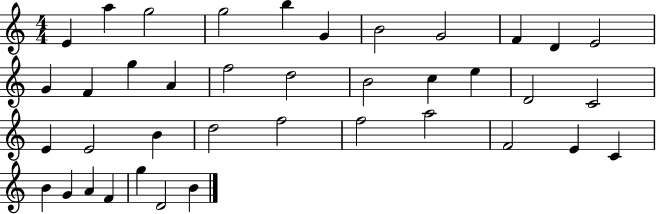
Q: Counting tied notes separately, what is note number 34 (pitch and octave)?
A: G4